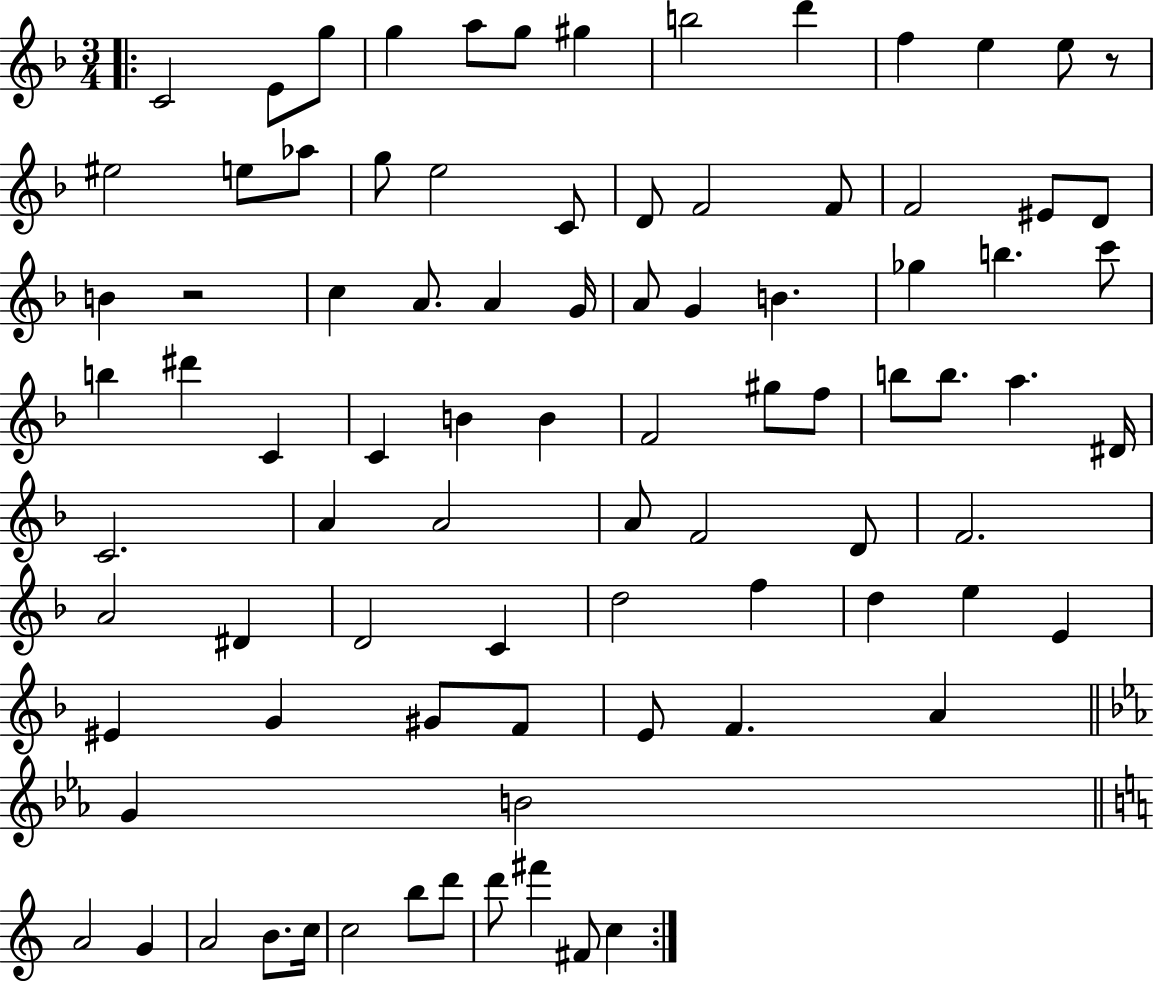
X:1
T:
M:3/4
L:1/8
K:F
|: C4 E g | g2 a g ^g2 | =b4 d'2 | f2 e2 e z |
^e4 =e _a | g e4 C | D F4 F | F4 ^E D |
=B2 z4 | c2 A3/2 A2 G/2 | A G2 =B3 | _g2 =b3 c' |
=b2 ^d'2 C2 | C2 =B2 =B2 | F4 ^g f | =b =b3/2 a3 ^D/2 |
C6 | A2 A4 | A F4 D | F6 |
A4 ^D2 | D4 C2 | d4 f2 | d2 e2 E2 |
^E2 G2 ^G F | E F3 A2 ||
K:Eb
G2 =B4 ||
K:Am
A4 G2 | A4 B3/2 c/2 | c4 b d' | d' ^f'2 ^F c2 :|